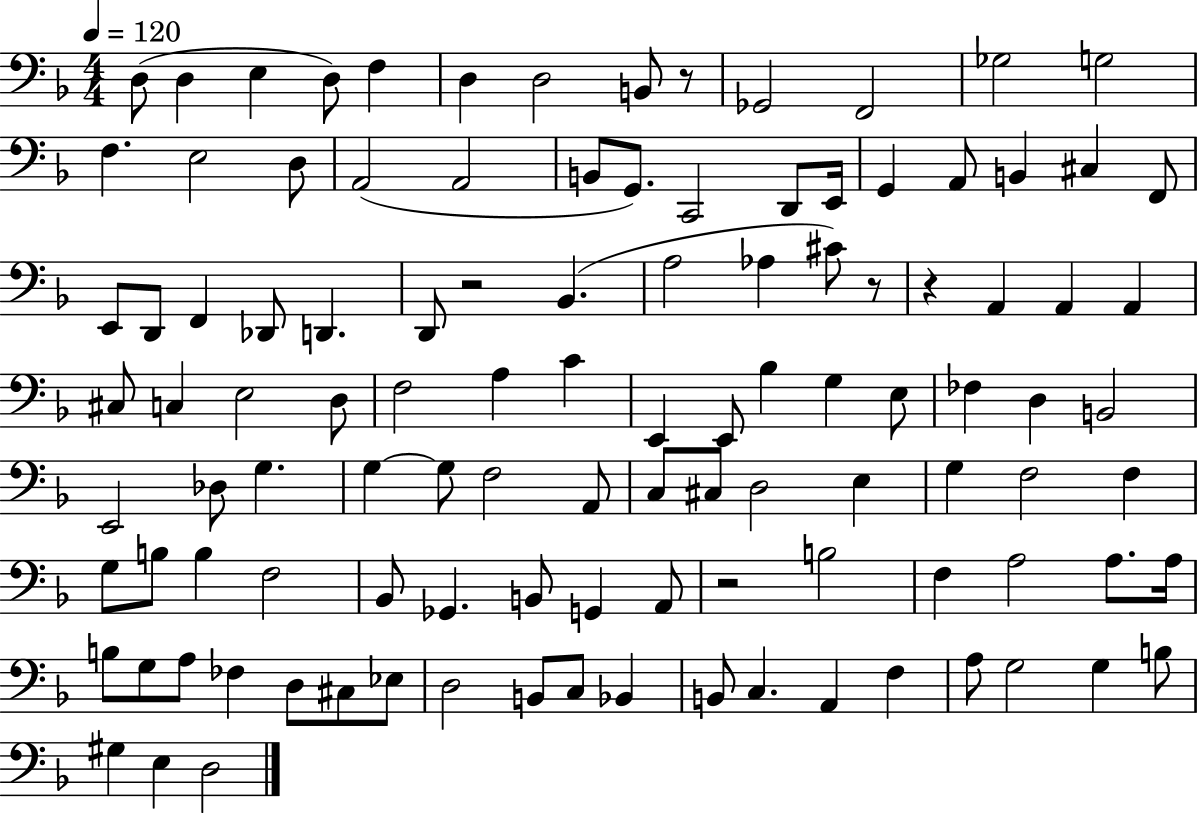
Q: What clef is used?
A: bass